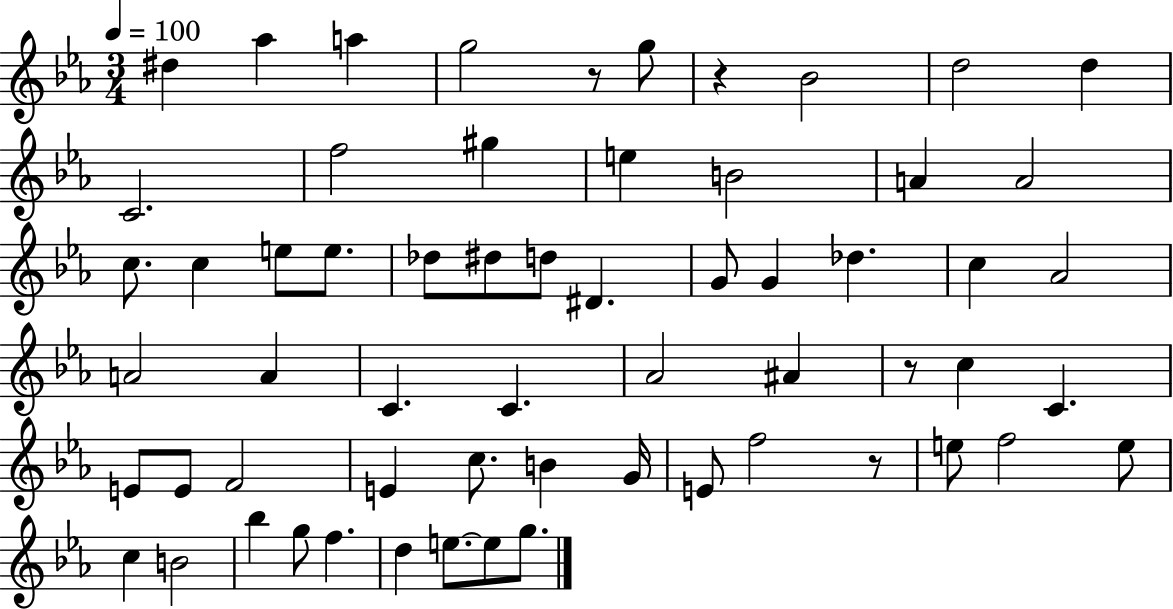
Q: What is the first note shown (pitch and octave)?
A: D#5